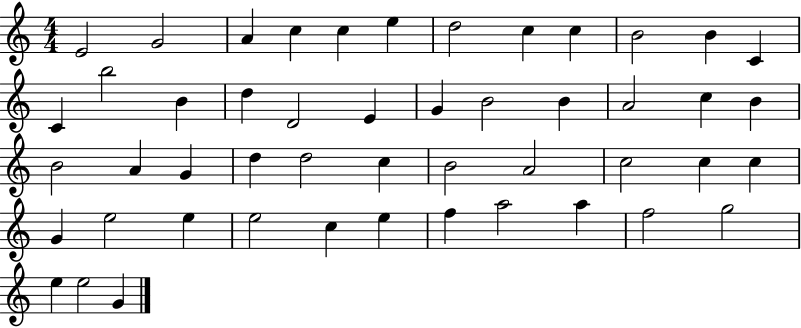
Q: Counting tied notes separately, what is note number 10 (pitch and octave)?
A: B4